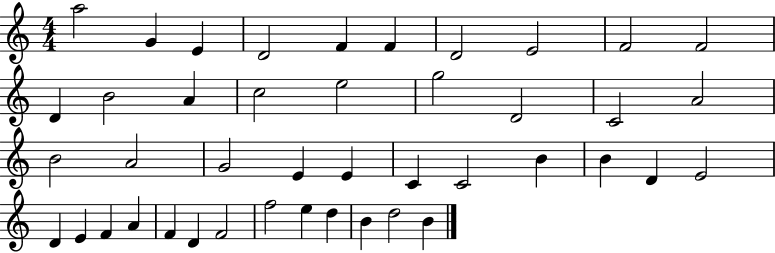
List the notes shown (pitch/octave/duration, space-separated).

A5/h G4/q E4/q D4/h F4/q F4/q D4/h E4/h F4/h F4/h D4/q B4/h A4/q C5/h E5/h G5/h D4/h C4/h A4/h B4/h A4/h G4/h E4/q E4/q C4/q C4/h B4/q B4/q D4/q E4/h D4/q E4/q F4/q A4/q F4/q D4/q F4/h F5/h E5/q D5/q B4/q D5/h B4/q